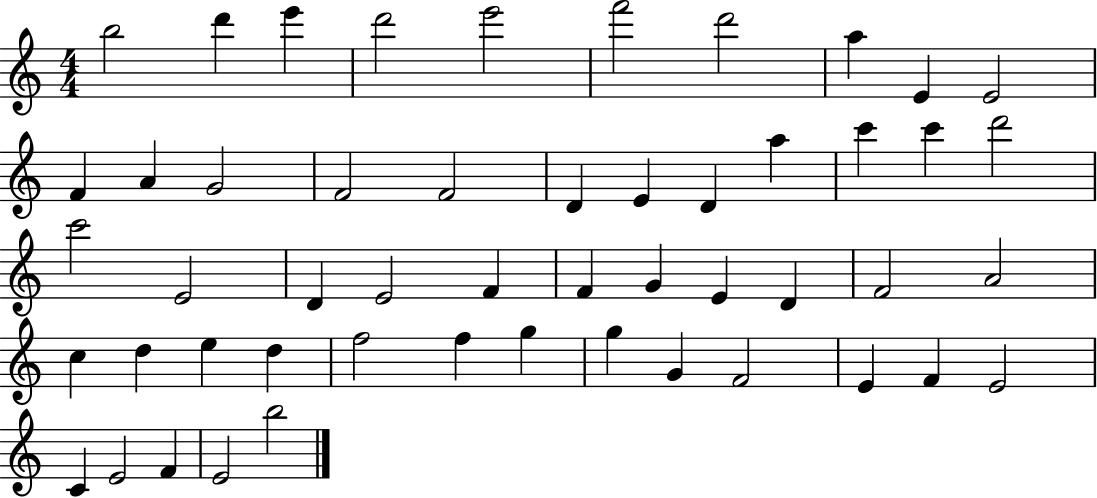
{
  \clef treble
  \numericTimeSignature
  \time 4/4
  \key c \major
  b''2 d'''4 e'''4 | d'''2 e'''2 | f'''2 d'''2 | a''4 e'4 e'2 | \break f'4 a'4 g'2 | f'2 f'2 | d'4 e'4 d'4 a''4 | c'''4 c'''4 d'''2 | \break c'''2 e'2 | d'4 e'2 f'4 | f'4 g'4 e'4 d'4 | f'2 a'2 | \break c''4 d''4 e''4 d''4 | f''2 f''4 g''4 | g''4 g'4 f'2 | e'4 f'4 e'2 | \break c'4 e'2 f'4 | e'2 b''2 | \bar "|."
}